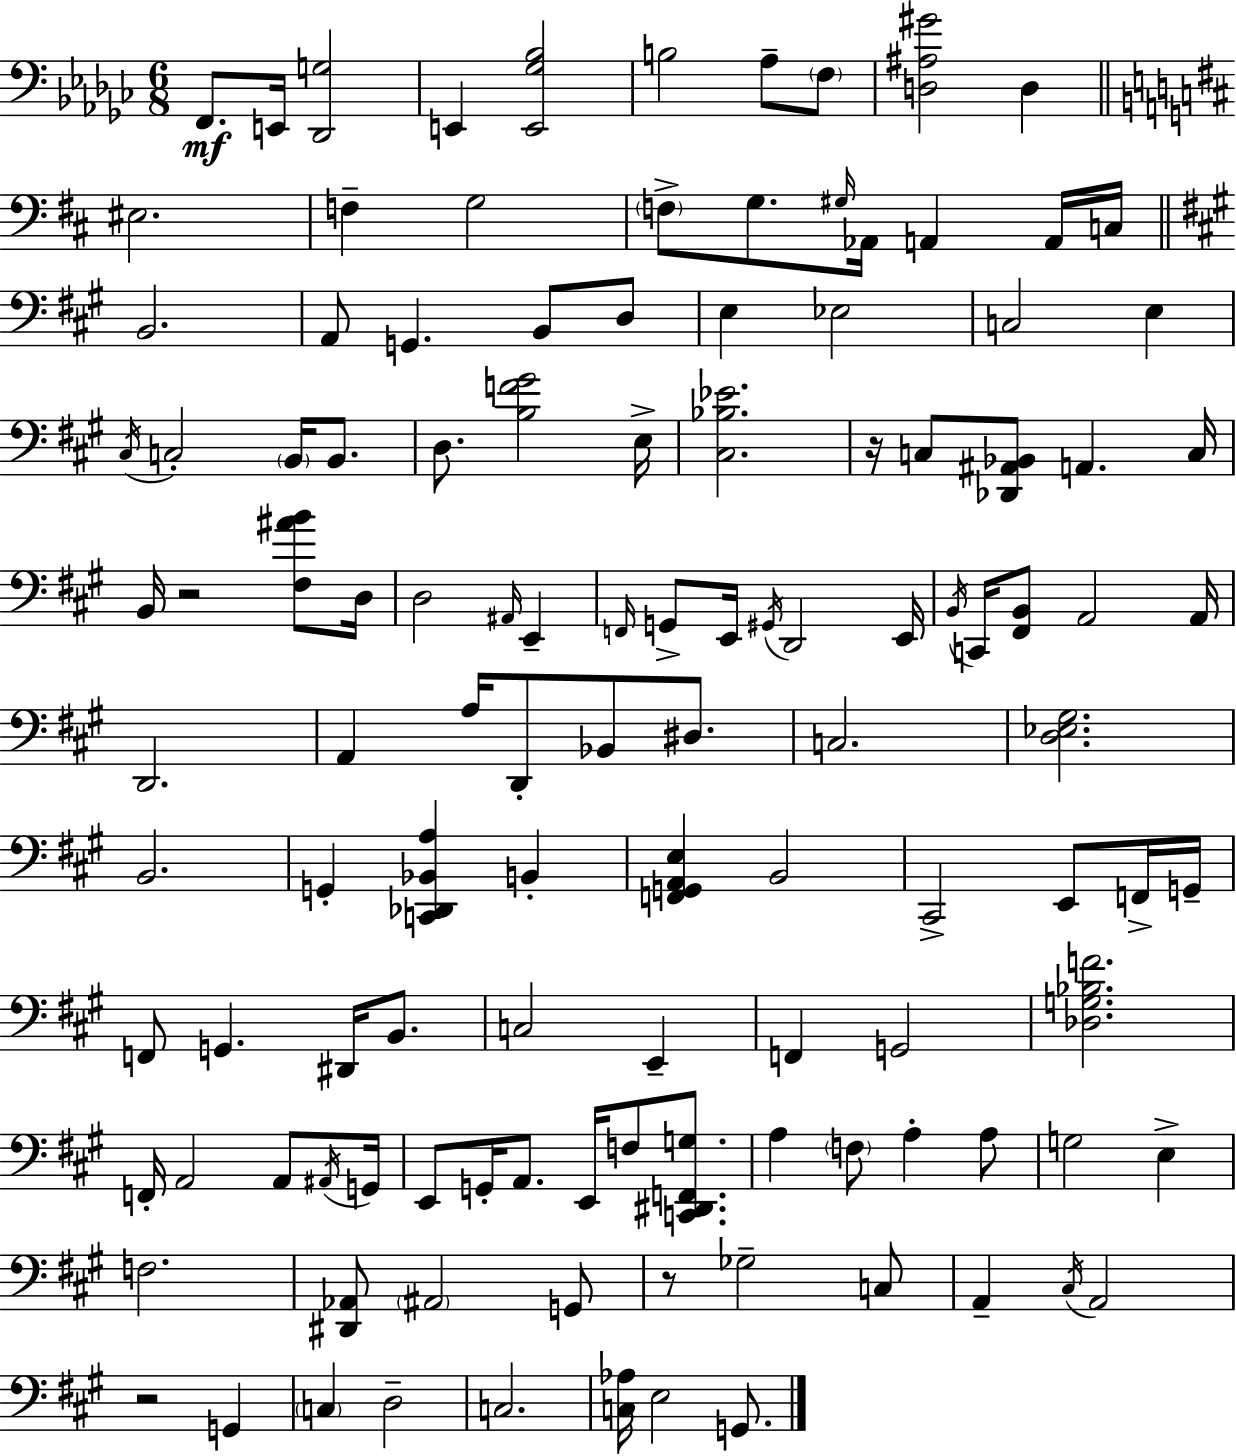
{
  \clef bass
  \numericTimeSignature
  \time 6/8
  \key ees \minor
  f,8.\mf e,16 <des, g>2 | e,4 <e, ges bes>2 | b2 aes8-- \parenthesize f8 | <d ais gis'>2 d4 | \break \bar "||" \break \key d \major eis2. | f4-- g2 | \parenthesize f8-> g8. \grace { gis16 } aes,16 a,4 a,16 c16 | \bar "||" \break \key a \major b,2. | a,8 g,4. b,8 d8 | e4 ees2 | c2 e4 | \break \acciaccatura { cis16 } c2-. \parenthesize b,16 b,8. | d8. <b f' gis'>2 e16-> | <cis bes ees'>2. | r16 c8 <des, ais, bes,>8 a,4. c16 | \break b,16 r2 <fis ais' b'>8 d16 | d2 \grace { ais,16 } e,4-- | \grace { f,16 } g,8-> e,16 \acciaccatura { gis,16 } d,2 e,16 | \acciaccatura { b,16 } c,16 <fis, b,>8 a,2 a,16 | \break d,2. | a,4 a16 d,8-. bes,8 dis8. | c2. | <d ees gis>2. | \break b,2. | g,4-. <c, des, bes, a>4 b,4-. | <f, g, a, e>4 b,2 | cis,2-> e,8 f,16-> g,16-- | \break f,8 g,4. dis,16 b,8. | c2 e,4-- | f,4 g,2 | <des g bes f'>2. | \break f,16-. a,2 a,8 \acciaccatura { ais,16 } g,16 | e,8 g,16-. a,8. e,16 f8 <c, dis, f, g>8. | a4 \parenthesize f8 a4-. a8 | g2 e4-> | \break f2. | <dis, aes,>8 \parenthesize ais,2 g,8 | r8 ges2-- c8 | a,4-- \acciaccatura { cis16 } a,2 | \break r2 g,4 | \parenthesize c4 d2-- | c2. | <c aes>16 e2 g,8. | \break \bar "|."
}